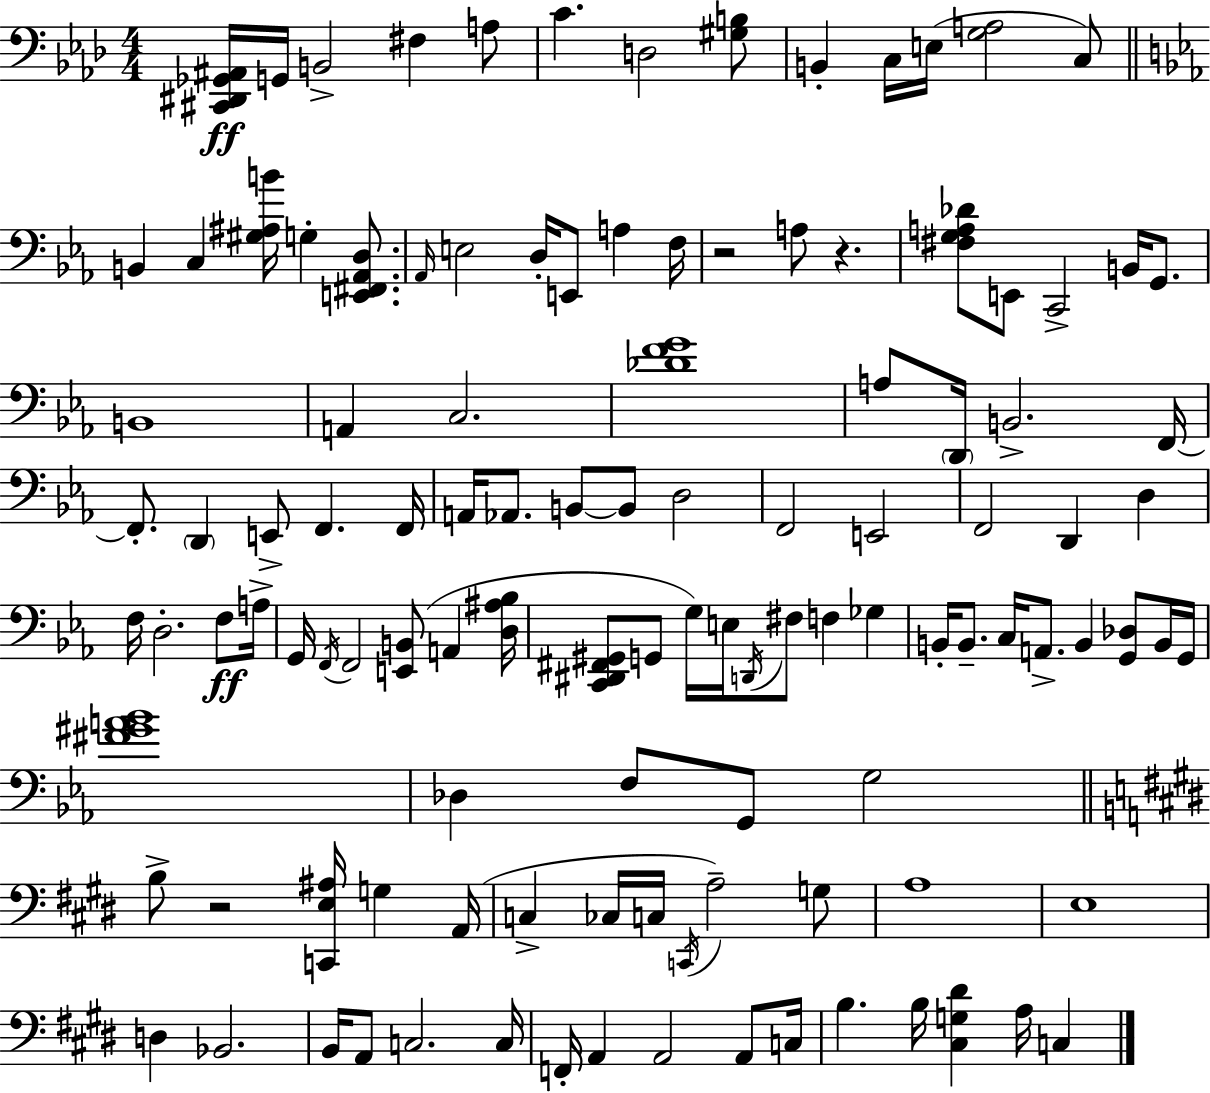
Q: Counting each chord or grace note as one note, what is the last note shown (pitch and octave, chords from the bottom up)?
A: C3